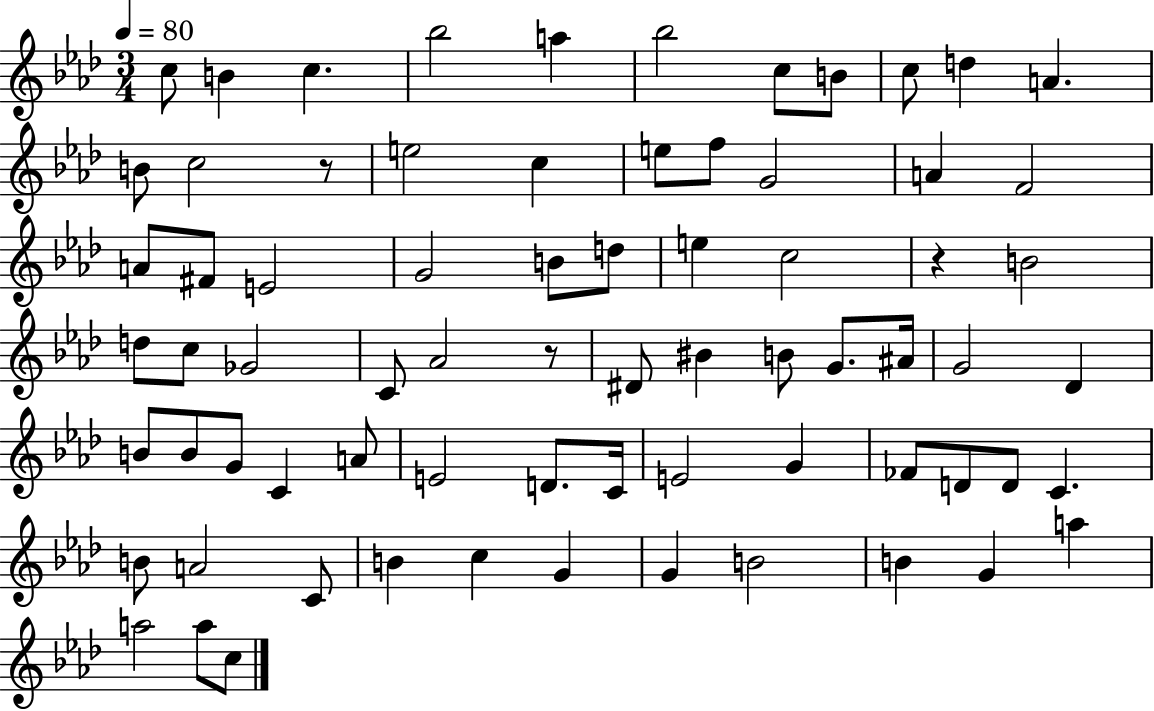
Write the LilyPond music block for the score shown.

{
  \clef treble
  \numericTimeSignature
  \time 3/4
  \key aes \major
  \tempo 4 = 80
  c''8 b'4 c''4. | bes''2 a''4 | bes''2 c''8 b'8 | c''8 d''4 a'4. | \break b'8 c''2 r8 | e''2 c''4 | e''8 f''8 g'2 | a'4 f'2 | \break a'8 fis'8 e'2 | g'2 b'8 d''8 | e''4 c''2 | r4 b'2 | \break d''8 c''8 ges'2 | c'8 aes'2 r8 | dis'8 bis'4 b'8 g'8. ais'16 | g'2 des'4 | \break b'8 b'8 g'8 c'4 a'8 | e'2 d'8. c'16 | e'2 g'4 | fes'8 d'8 d'8 c'4. | \break b'8 a'2 c'8 | b'4 c''4 g'4 | g'4 b'2 | b'4 g'4 a''4 | \break a''2 a''8 c''8 | \bar "|."
}